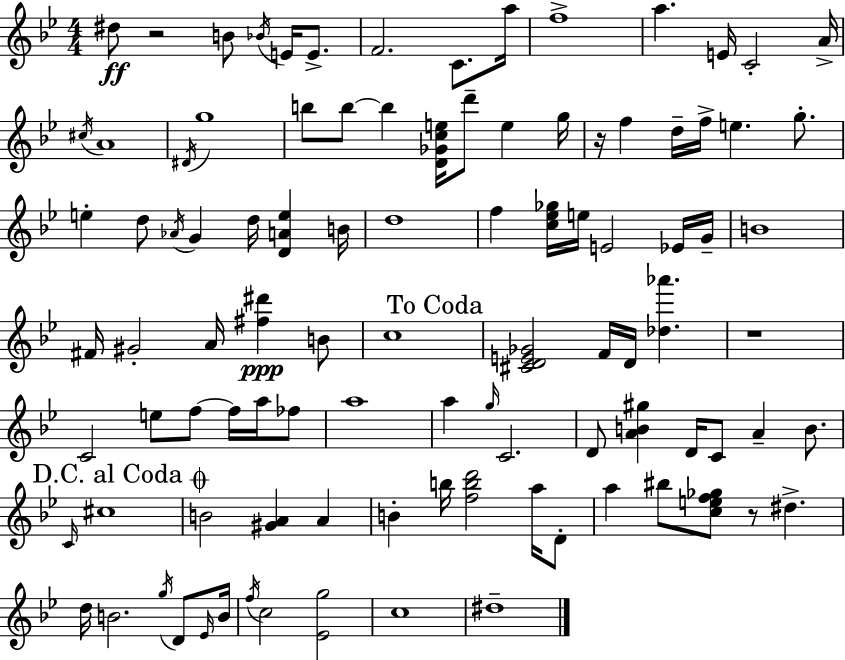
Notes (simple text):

D#5/e R/h B4/e {Bb4/s} E4/s E4/e. F4/h. C4/e. A5/s F5/w A5/q. E4/s C4/h A4/s {C#5/s} A4/w {D#4/s} G5/w B5/e B5/e B5/q [D4,Gb4,C5,E5]/s D6/e E5/q G5/s R/s F5/q D5/s F5/s E5/q. G5/e. E5/q D5/e {Ab4/s} G4/q D5/s [D4,A4,E5]/q B4/s D5/w F5/q [C5,Eb5,Gb5]/s E5/s E4/h Eb4/s G4/s B4/w F#4/s G#4/h A4/s [F#5,D#6]/q B4/e C5/w [C#4,D4,E4,Gb4]/h F4/s D4/s [Db5,Ab6]/q. R/w C4/h E5/e F5/e F5/s A5/s Fb5/e A5/w A5/q {G5/s} C4/h. D4/e [A4,B4,G#5]/q D4/s C4/e A4/q B4/e. {C4/s} C#5/w B4/h [G#4,A4]/q A4/q B4/q B5/s [F5,B5,D6]/h A5/s D4/e A5/q B#5/e [C5,E5,F5,Gb5]/e R/e D#5/q. D5/s B4/h. {G5/s} D4/e {Eb4/s} B4/s {F5/s} C5/h [Eb4,G5]/h C5/w D#5/w